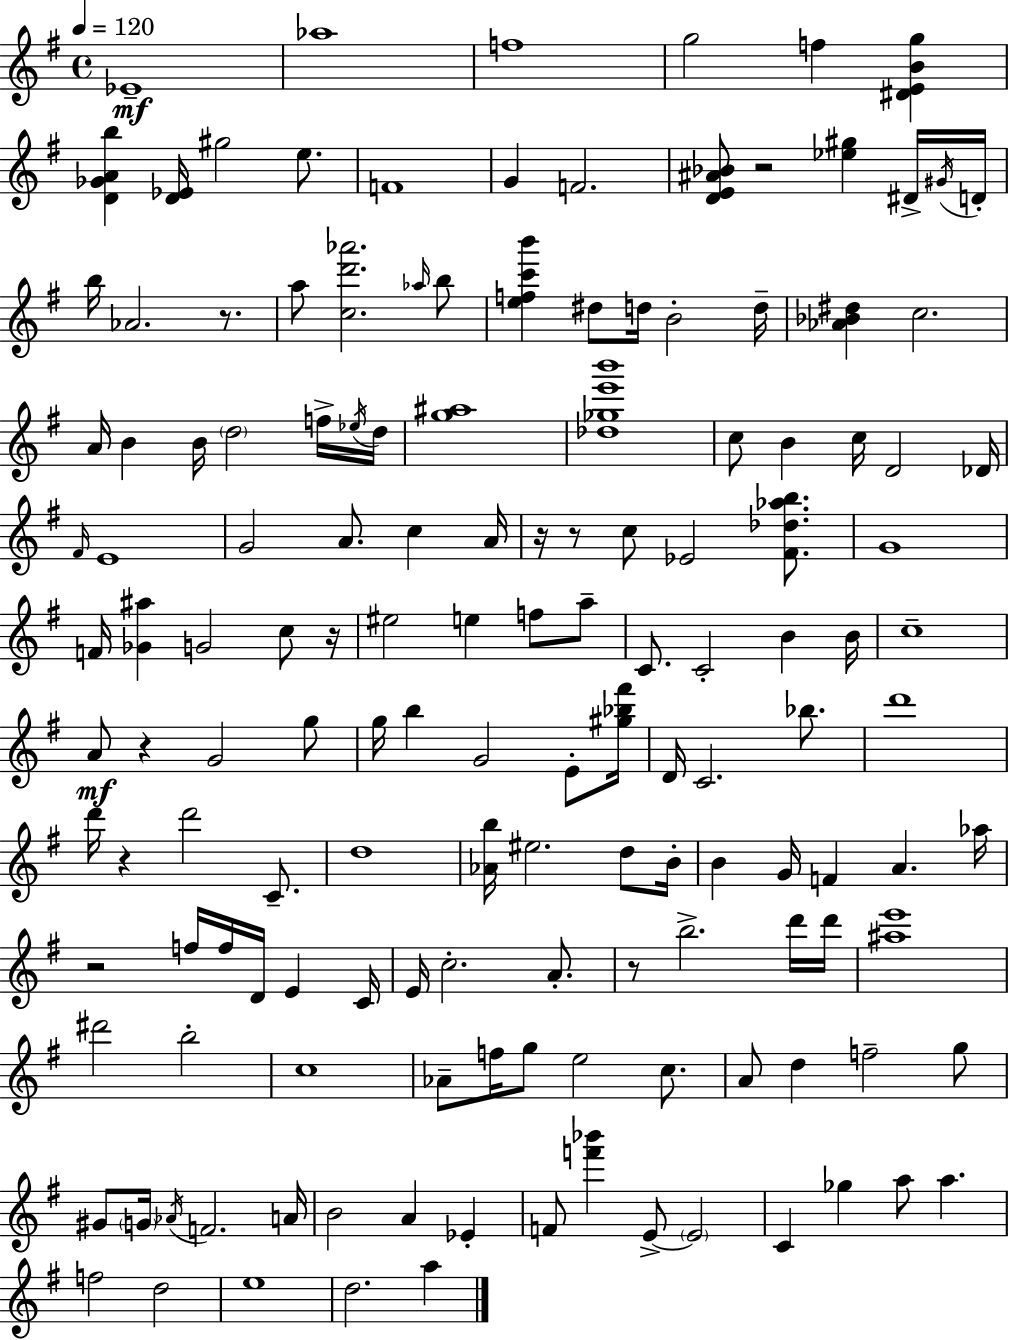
{
  \clef treble
  \time 4/4
  \defaultTimeSignature
  \key e \minor
  \tempo 4 = 120
  ees'1--\mf | aes''1 | f''1 | g''2 f''4 <dis' e' b' g''>4 | \break <d' ges' a' b''>4 <d' ees'>16 gis''2 e''8. | f'1 | g'4 f'2. | <d' e' ais' bes'>8 r2 <ees'' gis''>4 dis'16-> \acciaccatura { gis'16 } d'16-. | \break b''16 aes'2. r8. | a''8 <c'' d''' aes'''>2. \grace { aes''16 } b''8 | <e'' f'' c''' b'''>4 dis''8 d''16 b'2-. d''16-- | <aes' bes' dis''>4 c''2. | \break a'16 b'4 b'16 \parenthesize d''2 f''16-> \acciaccatura { ees''16 } d''16 | <g'' ais''>1 | <des'' ges'' e''' b'''>1 | c''8 b'4 c''16 d'2 des'16 | \break \grace { fis'16 } e'1 | g'2 a'8. c''4 a'16 | r16 r8 c''8 ees'2 <fis' des'' aes'' b''>8. | g'1 | \break f'16 <ges' ais''>4 g'2 c''8 r16 | eis''2 e''4 f''8 a''8-- | c'8. c'2-. b'4 b'16 | c''1-- | \break a'8\mf r4 g'2 g''8 | g''16 b''4 g'2 e'8-. <gis'' bes'' fis'''>16 | d'16 c'2. bes''8. | d'''1 | \break d'''16 r4 d'''2 c'8.-- | d''1 | <aes' b''>16 eis''2. d''8 b'16-. | b'4 g'16 f'4 a'4. aes''16 | \break r2 f''16 f''16 d'16 e'4 c'16 | e'16 c''2.-. a'8.-. | r8 b''2.-> d'''16 d'''16 | <ais'' e'''>1 | \break dis'''2 b''2-. | c''1 | aes'8-- f''16 g''8 e''2 c''8. | a'8 d''4 f''2-- g''8 | \break gis'8 \parenthesize g'16 \acciaccatura { aes'16 } f'2. a'16 | b'2 a'4 ees'4-. | f'8 <f''' bes'''>4 e'8->~ \parenthesize e'2 | c'4 ges''4 a''8 a''4. | \break f''2 d''2 | e''1 | d''2. a''4 | \bar "|."
}